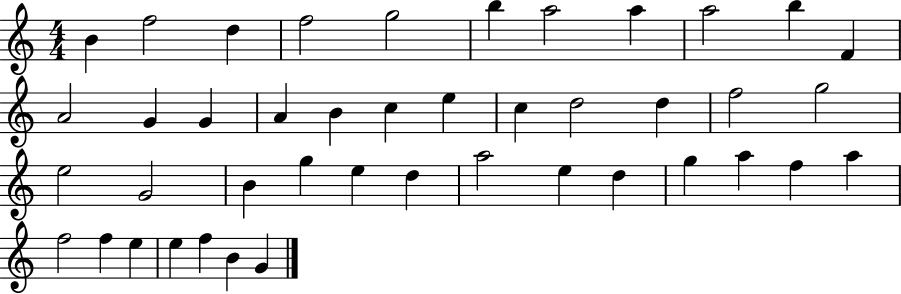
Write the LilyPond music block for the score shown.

{
  \clef treble
  \numericTimeSignature
  \time 4/4
  \key c \major
  b'4 f''2 d''4 | f''2 g''2 | b''4 a''2 a''4 | a''2 b''4 f'4 | \break a'2 g'4 g'4 | a'4 b'4 c''4 e''4 | c''4 d''2 d''4 | f''2 g''2 | \break e''2 g'2 | b'4 g''4 e''4 d''4 | a''2 e''4 d''4 | g''4 a''4 f''4 a''4 | \break f''2 f''4 e''4 | e''4 f''4 b'4 g'4 | \bar "|."
}